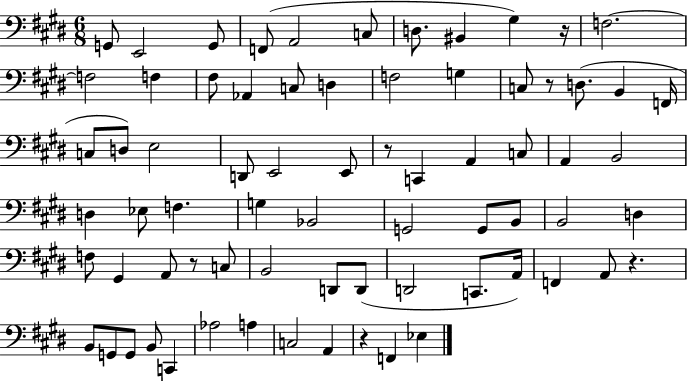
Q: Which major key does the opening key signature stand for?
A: E major